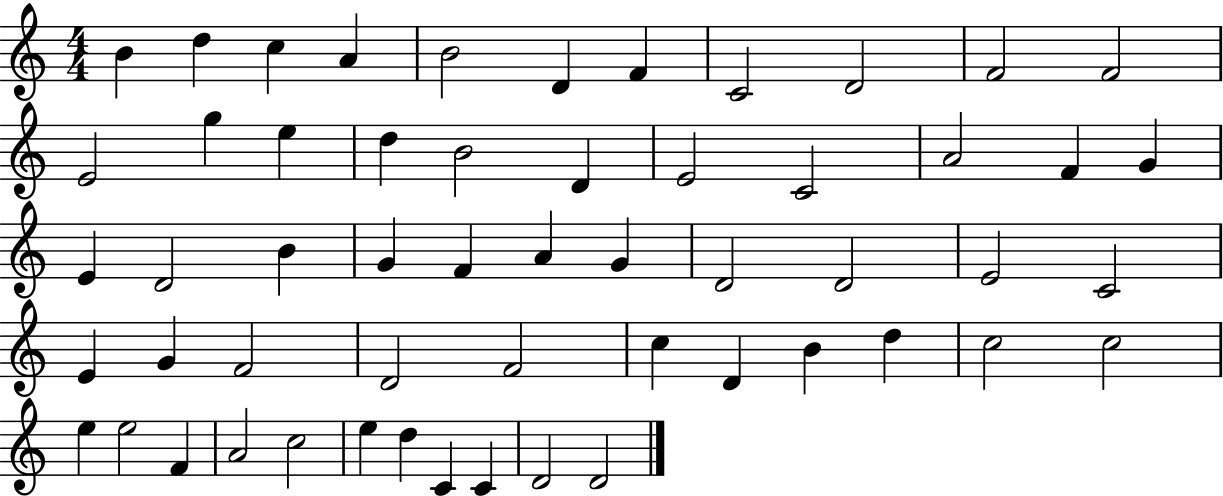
{
  \clef treble
  \numericTimeSignature
  \time 4/4
  \key c \major
  b'4 d''4 c''4 a'4 | b'2 d'4 f'4 | c'2 d'2 | f'2 f'2 | \break e'2 g''4 e''4 | d''4 b'2 d'4 | e'2 c'2 | a'2 f'4 g'4 | \break e'4 d'2 b'4 | g'4 f'4 a'4 g'4 | d'2 d'2 | e'2 c'2 | \break e'4 g'4 f'2 | d'2 f'2 | c''4 d'4 b'4 d''4 | c''2 c''2 | \break e''4 e''2 f'4 | a'2 c''2 | e''4 d''4 c'4 c'4 | d'2 d'2 | \break \bar "|."
}